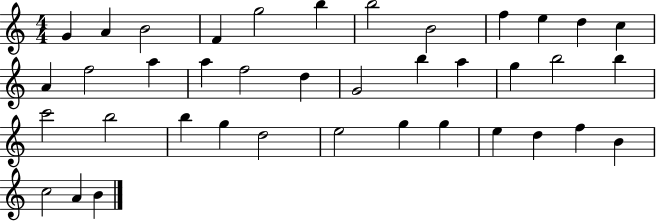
X:1
T:
M:4/4
L:1/8
K:C
G2 A2 B4 | F2 g4 b2 | b4 B4 | f2 e2 d2 c2 |
A2 f4 a2 | a2 f4 d2 | G4 b2 a2 | g2 b4 b2 |
c'4 b4 | b2 g2 d4 | e4 g2 g2 | e2 d2 f2 B2 |
c4 A2 B2 |]